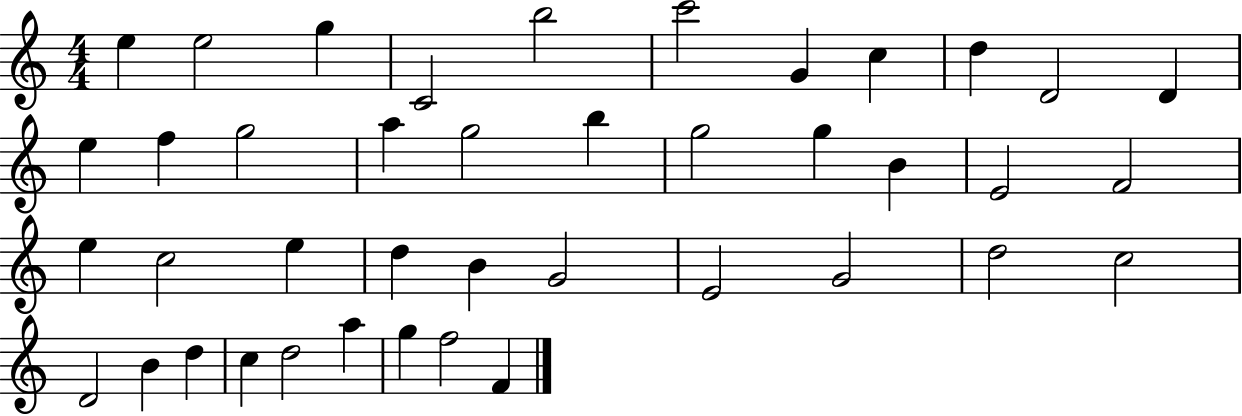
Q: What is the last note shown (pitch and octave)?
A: F4